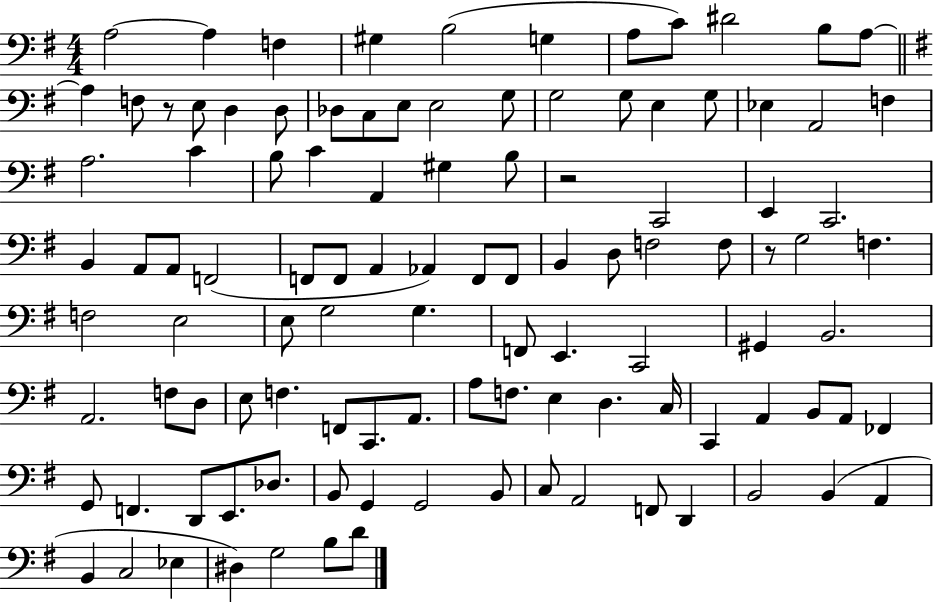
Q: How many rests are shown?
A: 3